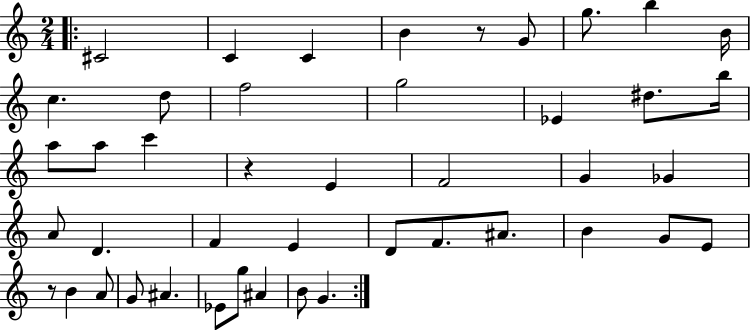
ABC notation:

X:1
T:
M:2/4
L:1/8
K:C
|: ^C4 | C2 C2 | B2 z G | g3/2 b2 B/2 |
c3 d | f4 | g4 | _E2 ^d3/2 b/2 |
a a c'2 | z2 E2 | F4 | G2 _G2 |
A D3 | F2 E2 | D F3/2 ^A3/2 | B2 G E |
z B2 A | G ^A3 | _E g ^A2 | B G3 :|